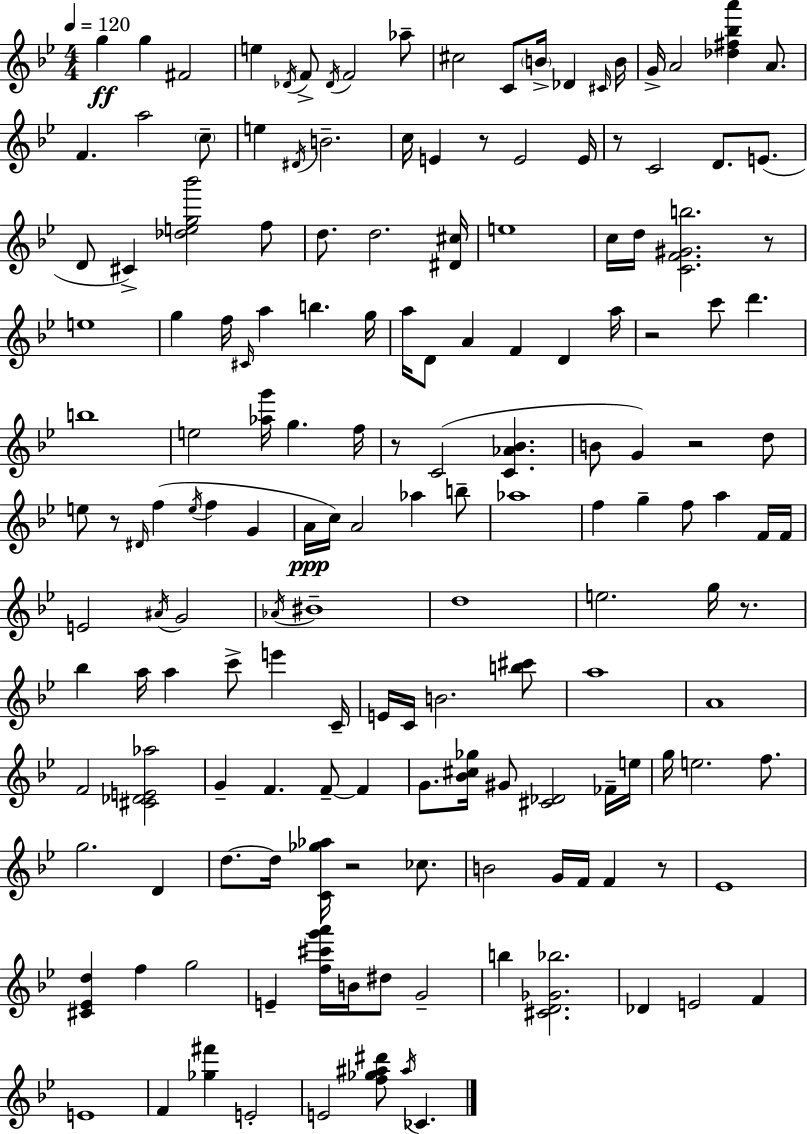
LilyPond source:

{
  \clef treble
  \numericTimeSignature
  \time 4/4
  \key bes \major
  \tempo 4 = 120
  g''4\ff g''4 fis'2 | e''4 \acciaccatura { des'16 } f'8-> \acciaccatura { des'16 } f'2 aes''8-- | cis''2 c'8 \parenthesize b'16-> des'4 \grace { cis'16 } b'16 | g'16-> a'2 <des'' fis'' bes'' a'''>4 a'8. | \break f'4. a''2 \parenthesize c''8-- | e''4 \acciaccatura { dis'16 } b'2.-- | c''16 e'4 r8 e'2 e'16 | r8 c'2 d'8. e'8.( | \break d'8 cis'4->) <des'' e'' g'' bes'''>2 f''8 | d''8. d''2. <dis' cis''>16 | e''1 | c''16 d''16 <c' f' gis' b''>2. r8 | \break e''1 | g''4 f''16 \grace { cis'16 } a''4 b''4. g''16 | a''16 d'8 a'4 f'4 d'4 a''16 | r2 c'''8 d'''4. | \break b''1 | e''2 <aes'' g'''>16 g''4. f''16 | r8 c'2( <c' aes' bes'>4. | b'8 g'4) r2 d''8 | \break e''8 r8 \grace { dis'16 } f''4( \acciaccatura { e''16 } f''4 g'4 | a'16\ppp c''16) a'2 aes''4 b''8-- | aes''1 | f''4 g''4-- f''8 a''4 f'16 f'16 | \break e'2 \acciaccatura { ais'16 } g'2 | \acciaccatura { aes'16 } bis'1-- | d''1 | e''2. g''16 r8. | \break bes''4 a''16 a''4 c'''8-> e'''4 c'16-- | e'16 c'16 b'2. <b'' cis'''>8 | a''1 | a'1 | \break f'2 <cis' des' e' aes''>2 | g'4-- f'4. f'8--~ f'4 | g'8. <bes' cis'' ges''>16 gis'8 <cis' des'>2 fes'16-- e''16 | g''16 e''2. f''8. | \break g''2. d'4 | d''8.~ d''16 <c' ges'' aes''>16 r2 ces''8. | b'2 g'16 f'16 f'4 r8 | ees'1 | \break <cis' ees' d''>4 f''4 g''2 | e'4-- <f'' cis''' g''' a'''>16 b'16 dis''8 g'2-- | b''4 <cis' d' ges' bes''>2. | des'4 e'2 f'4 | \break e'1 | f'4 <ges'' fis'''>4 e'2-. | e'2 <f'' ges'' ais'' dis'''>8 \acciaccatura { ais''16 } ces'4. | \bar "|."
}